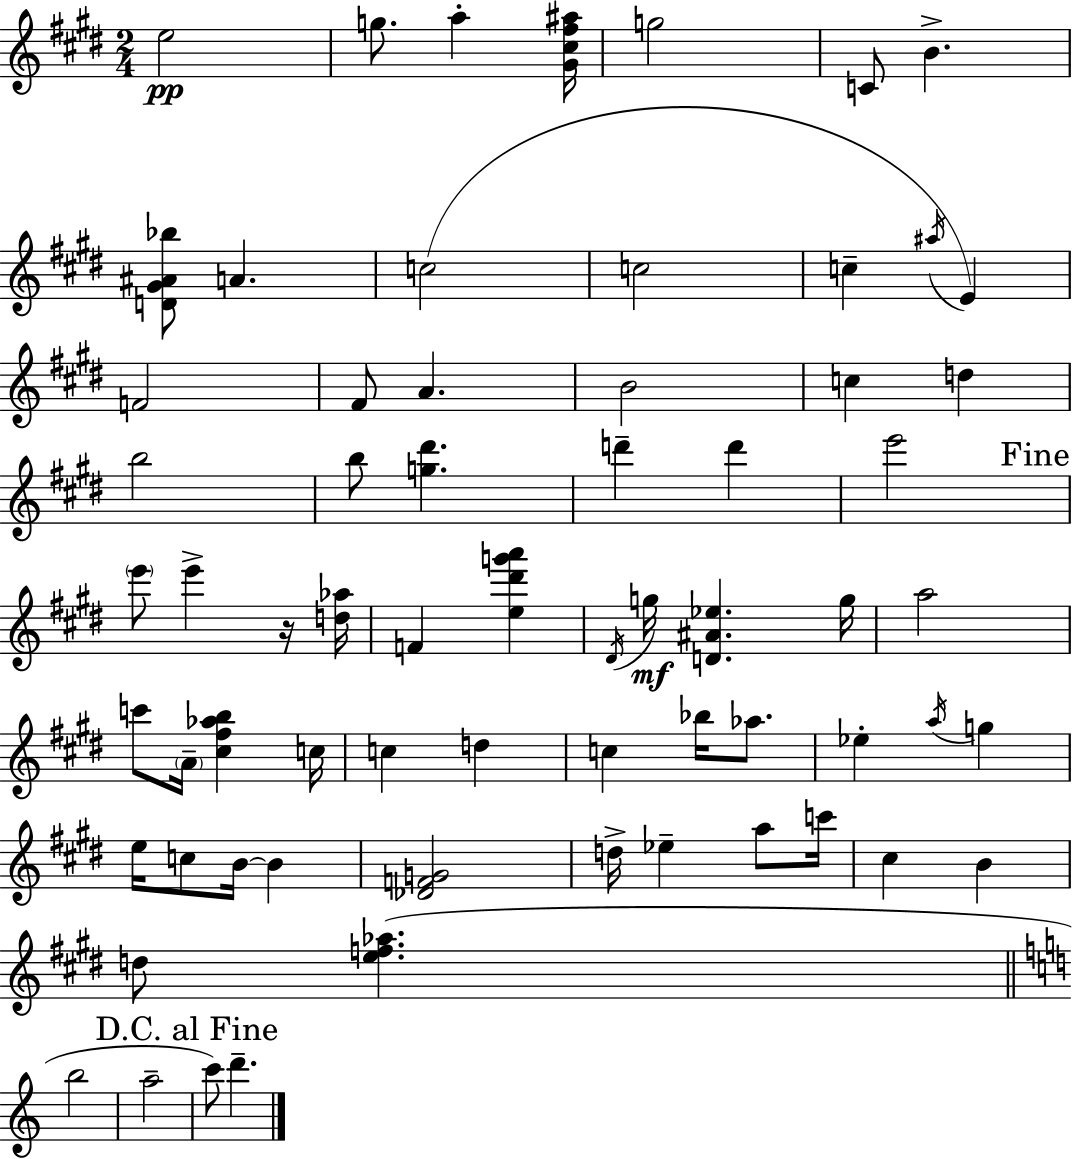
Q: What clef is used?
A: treble